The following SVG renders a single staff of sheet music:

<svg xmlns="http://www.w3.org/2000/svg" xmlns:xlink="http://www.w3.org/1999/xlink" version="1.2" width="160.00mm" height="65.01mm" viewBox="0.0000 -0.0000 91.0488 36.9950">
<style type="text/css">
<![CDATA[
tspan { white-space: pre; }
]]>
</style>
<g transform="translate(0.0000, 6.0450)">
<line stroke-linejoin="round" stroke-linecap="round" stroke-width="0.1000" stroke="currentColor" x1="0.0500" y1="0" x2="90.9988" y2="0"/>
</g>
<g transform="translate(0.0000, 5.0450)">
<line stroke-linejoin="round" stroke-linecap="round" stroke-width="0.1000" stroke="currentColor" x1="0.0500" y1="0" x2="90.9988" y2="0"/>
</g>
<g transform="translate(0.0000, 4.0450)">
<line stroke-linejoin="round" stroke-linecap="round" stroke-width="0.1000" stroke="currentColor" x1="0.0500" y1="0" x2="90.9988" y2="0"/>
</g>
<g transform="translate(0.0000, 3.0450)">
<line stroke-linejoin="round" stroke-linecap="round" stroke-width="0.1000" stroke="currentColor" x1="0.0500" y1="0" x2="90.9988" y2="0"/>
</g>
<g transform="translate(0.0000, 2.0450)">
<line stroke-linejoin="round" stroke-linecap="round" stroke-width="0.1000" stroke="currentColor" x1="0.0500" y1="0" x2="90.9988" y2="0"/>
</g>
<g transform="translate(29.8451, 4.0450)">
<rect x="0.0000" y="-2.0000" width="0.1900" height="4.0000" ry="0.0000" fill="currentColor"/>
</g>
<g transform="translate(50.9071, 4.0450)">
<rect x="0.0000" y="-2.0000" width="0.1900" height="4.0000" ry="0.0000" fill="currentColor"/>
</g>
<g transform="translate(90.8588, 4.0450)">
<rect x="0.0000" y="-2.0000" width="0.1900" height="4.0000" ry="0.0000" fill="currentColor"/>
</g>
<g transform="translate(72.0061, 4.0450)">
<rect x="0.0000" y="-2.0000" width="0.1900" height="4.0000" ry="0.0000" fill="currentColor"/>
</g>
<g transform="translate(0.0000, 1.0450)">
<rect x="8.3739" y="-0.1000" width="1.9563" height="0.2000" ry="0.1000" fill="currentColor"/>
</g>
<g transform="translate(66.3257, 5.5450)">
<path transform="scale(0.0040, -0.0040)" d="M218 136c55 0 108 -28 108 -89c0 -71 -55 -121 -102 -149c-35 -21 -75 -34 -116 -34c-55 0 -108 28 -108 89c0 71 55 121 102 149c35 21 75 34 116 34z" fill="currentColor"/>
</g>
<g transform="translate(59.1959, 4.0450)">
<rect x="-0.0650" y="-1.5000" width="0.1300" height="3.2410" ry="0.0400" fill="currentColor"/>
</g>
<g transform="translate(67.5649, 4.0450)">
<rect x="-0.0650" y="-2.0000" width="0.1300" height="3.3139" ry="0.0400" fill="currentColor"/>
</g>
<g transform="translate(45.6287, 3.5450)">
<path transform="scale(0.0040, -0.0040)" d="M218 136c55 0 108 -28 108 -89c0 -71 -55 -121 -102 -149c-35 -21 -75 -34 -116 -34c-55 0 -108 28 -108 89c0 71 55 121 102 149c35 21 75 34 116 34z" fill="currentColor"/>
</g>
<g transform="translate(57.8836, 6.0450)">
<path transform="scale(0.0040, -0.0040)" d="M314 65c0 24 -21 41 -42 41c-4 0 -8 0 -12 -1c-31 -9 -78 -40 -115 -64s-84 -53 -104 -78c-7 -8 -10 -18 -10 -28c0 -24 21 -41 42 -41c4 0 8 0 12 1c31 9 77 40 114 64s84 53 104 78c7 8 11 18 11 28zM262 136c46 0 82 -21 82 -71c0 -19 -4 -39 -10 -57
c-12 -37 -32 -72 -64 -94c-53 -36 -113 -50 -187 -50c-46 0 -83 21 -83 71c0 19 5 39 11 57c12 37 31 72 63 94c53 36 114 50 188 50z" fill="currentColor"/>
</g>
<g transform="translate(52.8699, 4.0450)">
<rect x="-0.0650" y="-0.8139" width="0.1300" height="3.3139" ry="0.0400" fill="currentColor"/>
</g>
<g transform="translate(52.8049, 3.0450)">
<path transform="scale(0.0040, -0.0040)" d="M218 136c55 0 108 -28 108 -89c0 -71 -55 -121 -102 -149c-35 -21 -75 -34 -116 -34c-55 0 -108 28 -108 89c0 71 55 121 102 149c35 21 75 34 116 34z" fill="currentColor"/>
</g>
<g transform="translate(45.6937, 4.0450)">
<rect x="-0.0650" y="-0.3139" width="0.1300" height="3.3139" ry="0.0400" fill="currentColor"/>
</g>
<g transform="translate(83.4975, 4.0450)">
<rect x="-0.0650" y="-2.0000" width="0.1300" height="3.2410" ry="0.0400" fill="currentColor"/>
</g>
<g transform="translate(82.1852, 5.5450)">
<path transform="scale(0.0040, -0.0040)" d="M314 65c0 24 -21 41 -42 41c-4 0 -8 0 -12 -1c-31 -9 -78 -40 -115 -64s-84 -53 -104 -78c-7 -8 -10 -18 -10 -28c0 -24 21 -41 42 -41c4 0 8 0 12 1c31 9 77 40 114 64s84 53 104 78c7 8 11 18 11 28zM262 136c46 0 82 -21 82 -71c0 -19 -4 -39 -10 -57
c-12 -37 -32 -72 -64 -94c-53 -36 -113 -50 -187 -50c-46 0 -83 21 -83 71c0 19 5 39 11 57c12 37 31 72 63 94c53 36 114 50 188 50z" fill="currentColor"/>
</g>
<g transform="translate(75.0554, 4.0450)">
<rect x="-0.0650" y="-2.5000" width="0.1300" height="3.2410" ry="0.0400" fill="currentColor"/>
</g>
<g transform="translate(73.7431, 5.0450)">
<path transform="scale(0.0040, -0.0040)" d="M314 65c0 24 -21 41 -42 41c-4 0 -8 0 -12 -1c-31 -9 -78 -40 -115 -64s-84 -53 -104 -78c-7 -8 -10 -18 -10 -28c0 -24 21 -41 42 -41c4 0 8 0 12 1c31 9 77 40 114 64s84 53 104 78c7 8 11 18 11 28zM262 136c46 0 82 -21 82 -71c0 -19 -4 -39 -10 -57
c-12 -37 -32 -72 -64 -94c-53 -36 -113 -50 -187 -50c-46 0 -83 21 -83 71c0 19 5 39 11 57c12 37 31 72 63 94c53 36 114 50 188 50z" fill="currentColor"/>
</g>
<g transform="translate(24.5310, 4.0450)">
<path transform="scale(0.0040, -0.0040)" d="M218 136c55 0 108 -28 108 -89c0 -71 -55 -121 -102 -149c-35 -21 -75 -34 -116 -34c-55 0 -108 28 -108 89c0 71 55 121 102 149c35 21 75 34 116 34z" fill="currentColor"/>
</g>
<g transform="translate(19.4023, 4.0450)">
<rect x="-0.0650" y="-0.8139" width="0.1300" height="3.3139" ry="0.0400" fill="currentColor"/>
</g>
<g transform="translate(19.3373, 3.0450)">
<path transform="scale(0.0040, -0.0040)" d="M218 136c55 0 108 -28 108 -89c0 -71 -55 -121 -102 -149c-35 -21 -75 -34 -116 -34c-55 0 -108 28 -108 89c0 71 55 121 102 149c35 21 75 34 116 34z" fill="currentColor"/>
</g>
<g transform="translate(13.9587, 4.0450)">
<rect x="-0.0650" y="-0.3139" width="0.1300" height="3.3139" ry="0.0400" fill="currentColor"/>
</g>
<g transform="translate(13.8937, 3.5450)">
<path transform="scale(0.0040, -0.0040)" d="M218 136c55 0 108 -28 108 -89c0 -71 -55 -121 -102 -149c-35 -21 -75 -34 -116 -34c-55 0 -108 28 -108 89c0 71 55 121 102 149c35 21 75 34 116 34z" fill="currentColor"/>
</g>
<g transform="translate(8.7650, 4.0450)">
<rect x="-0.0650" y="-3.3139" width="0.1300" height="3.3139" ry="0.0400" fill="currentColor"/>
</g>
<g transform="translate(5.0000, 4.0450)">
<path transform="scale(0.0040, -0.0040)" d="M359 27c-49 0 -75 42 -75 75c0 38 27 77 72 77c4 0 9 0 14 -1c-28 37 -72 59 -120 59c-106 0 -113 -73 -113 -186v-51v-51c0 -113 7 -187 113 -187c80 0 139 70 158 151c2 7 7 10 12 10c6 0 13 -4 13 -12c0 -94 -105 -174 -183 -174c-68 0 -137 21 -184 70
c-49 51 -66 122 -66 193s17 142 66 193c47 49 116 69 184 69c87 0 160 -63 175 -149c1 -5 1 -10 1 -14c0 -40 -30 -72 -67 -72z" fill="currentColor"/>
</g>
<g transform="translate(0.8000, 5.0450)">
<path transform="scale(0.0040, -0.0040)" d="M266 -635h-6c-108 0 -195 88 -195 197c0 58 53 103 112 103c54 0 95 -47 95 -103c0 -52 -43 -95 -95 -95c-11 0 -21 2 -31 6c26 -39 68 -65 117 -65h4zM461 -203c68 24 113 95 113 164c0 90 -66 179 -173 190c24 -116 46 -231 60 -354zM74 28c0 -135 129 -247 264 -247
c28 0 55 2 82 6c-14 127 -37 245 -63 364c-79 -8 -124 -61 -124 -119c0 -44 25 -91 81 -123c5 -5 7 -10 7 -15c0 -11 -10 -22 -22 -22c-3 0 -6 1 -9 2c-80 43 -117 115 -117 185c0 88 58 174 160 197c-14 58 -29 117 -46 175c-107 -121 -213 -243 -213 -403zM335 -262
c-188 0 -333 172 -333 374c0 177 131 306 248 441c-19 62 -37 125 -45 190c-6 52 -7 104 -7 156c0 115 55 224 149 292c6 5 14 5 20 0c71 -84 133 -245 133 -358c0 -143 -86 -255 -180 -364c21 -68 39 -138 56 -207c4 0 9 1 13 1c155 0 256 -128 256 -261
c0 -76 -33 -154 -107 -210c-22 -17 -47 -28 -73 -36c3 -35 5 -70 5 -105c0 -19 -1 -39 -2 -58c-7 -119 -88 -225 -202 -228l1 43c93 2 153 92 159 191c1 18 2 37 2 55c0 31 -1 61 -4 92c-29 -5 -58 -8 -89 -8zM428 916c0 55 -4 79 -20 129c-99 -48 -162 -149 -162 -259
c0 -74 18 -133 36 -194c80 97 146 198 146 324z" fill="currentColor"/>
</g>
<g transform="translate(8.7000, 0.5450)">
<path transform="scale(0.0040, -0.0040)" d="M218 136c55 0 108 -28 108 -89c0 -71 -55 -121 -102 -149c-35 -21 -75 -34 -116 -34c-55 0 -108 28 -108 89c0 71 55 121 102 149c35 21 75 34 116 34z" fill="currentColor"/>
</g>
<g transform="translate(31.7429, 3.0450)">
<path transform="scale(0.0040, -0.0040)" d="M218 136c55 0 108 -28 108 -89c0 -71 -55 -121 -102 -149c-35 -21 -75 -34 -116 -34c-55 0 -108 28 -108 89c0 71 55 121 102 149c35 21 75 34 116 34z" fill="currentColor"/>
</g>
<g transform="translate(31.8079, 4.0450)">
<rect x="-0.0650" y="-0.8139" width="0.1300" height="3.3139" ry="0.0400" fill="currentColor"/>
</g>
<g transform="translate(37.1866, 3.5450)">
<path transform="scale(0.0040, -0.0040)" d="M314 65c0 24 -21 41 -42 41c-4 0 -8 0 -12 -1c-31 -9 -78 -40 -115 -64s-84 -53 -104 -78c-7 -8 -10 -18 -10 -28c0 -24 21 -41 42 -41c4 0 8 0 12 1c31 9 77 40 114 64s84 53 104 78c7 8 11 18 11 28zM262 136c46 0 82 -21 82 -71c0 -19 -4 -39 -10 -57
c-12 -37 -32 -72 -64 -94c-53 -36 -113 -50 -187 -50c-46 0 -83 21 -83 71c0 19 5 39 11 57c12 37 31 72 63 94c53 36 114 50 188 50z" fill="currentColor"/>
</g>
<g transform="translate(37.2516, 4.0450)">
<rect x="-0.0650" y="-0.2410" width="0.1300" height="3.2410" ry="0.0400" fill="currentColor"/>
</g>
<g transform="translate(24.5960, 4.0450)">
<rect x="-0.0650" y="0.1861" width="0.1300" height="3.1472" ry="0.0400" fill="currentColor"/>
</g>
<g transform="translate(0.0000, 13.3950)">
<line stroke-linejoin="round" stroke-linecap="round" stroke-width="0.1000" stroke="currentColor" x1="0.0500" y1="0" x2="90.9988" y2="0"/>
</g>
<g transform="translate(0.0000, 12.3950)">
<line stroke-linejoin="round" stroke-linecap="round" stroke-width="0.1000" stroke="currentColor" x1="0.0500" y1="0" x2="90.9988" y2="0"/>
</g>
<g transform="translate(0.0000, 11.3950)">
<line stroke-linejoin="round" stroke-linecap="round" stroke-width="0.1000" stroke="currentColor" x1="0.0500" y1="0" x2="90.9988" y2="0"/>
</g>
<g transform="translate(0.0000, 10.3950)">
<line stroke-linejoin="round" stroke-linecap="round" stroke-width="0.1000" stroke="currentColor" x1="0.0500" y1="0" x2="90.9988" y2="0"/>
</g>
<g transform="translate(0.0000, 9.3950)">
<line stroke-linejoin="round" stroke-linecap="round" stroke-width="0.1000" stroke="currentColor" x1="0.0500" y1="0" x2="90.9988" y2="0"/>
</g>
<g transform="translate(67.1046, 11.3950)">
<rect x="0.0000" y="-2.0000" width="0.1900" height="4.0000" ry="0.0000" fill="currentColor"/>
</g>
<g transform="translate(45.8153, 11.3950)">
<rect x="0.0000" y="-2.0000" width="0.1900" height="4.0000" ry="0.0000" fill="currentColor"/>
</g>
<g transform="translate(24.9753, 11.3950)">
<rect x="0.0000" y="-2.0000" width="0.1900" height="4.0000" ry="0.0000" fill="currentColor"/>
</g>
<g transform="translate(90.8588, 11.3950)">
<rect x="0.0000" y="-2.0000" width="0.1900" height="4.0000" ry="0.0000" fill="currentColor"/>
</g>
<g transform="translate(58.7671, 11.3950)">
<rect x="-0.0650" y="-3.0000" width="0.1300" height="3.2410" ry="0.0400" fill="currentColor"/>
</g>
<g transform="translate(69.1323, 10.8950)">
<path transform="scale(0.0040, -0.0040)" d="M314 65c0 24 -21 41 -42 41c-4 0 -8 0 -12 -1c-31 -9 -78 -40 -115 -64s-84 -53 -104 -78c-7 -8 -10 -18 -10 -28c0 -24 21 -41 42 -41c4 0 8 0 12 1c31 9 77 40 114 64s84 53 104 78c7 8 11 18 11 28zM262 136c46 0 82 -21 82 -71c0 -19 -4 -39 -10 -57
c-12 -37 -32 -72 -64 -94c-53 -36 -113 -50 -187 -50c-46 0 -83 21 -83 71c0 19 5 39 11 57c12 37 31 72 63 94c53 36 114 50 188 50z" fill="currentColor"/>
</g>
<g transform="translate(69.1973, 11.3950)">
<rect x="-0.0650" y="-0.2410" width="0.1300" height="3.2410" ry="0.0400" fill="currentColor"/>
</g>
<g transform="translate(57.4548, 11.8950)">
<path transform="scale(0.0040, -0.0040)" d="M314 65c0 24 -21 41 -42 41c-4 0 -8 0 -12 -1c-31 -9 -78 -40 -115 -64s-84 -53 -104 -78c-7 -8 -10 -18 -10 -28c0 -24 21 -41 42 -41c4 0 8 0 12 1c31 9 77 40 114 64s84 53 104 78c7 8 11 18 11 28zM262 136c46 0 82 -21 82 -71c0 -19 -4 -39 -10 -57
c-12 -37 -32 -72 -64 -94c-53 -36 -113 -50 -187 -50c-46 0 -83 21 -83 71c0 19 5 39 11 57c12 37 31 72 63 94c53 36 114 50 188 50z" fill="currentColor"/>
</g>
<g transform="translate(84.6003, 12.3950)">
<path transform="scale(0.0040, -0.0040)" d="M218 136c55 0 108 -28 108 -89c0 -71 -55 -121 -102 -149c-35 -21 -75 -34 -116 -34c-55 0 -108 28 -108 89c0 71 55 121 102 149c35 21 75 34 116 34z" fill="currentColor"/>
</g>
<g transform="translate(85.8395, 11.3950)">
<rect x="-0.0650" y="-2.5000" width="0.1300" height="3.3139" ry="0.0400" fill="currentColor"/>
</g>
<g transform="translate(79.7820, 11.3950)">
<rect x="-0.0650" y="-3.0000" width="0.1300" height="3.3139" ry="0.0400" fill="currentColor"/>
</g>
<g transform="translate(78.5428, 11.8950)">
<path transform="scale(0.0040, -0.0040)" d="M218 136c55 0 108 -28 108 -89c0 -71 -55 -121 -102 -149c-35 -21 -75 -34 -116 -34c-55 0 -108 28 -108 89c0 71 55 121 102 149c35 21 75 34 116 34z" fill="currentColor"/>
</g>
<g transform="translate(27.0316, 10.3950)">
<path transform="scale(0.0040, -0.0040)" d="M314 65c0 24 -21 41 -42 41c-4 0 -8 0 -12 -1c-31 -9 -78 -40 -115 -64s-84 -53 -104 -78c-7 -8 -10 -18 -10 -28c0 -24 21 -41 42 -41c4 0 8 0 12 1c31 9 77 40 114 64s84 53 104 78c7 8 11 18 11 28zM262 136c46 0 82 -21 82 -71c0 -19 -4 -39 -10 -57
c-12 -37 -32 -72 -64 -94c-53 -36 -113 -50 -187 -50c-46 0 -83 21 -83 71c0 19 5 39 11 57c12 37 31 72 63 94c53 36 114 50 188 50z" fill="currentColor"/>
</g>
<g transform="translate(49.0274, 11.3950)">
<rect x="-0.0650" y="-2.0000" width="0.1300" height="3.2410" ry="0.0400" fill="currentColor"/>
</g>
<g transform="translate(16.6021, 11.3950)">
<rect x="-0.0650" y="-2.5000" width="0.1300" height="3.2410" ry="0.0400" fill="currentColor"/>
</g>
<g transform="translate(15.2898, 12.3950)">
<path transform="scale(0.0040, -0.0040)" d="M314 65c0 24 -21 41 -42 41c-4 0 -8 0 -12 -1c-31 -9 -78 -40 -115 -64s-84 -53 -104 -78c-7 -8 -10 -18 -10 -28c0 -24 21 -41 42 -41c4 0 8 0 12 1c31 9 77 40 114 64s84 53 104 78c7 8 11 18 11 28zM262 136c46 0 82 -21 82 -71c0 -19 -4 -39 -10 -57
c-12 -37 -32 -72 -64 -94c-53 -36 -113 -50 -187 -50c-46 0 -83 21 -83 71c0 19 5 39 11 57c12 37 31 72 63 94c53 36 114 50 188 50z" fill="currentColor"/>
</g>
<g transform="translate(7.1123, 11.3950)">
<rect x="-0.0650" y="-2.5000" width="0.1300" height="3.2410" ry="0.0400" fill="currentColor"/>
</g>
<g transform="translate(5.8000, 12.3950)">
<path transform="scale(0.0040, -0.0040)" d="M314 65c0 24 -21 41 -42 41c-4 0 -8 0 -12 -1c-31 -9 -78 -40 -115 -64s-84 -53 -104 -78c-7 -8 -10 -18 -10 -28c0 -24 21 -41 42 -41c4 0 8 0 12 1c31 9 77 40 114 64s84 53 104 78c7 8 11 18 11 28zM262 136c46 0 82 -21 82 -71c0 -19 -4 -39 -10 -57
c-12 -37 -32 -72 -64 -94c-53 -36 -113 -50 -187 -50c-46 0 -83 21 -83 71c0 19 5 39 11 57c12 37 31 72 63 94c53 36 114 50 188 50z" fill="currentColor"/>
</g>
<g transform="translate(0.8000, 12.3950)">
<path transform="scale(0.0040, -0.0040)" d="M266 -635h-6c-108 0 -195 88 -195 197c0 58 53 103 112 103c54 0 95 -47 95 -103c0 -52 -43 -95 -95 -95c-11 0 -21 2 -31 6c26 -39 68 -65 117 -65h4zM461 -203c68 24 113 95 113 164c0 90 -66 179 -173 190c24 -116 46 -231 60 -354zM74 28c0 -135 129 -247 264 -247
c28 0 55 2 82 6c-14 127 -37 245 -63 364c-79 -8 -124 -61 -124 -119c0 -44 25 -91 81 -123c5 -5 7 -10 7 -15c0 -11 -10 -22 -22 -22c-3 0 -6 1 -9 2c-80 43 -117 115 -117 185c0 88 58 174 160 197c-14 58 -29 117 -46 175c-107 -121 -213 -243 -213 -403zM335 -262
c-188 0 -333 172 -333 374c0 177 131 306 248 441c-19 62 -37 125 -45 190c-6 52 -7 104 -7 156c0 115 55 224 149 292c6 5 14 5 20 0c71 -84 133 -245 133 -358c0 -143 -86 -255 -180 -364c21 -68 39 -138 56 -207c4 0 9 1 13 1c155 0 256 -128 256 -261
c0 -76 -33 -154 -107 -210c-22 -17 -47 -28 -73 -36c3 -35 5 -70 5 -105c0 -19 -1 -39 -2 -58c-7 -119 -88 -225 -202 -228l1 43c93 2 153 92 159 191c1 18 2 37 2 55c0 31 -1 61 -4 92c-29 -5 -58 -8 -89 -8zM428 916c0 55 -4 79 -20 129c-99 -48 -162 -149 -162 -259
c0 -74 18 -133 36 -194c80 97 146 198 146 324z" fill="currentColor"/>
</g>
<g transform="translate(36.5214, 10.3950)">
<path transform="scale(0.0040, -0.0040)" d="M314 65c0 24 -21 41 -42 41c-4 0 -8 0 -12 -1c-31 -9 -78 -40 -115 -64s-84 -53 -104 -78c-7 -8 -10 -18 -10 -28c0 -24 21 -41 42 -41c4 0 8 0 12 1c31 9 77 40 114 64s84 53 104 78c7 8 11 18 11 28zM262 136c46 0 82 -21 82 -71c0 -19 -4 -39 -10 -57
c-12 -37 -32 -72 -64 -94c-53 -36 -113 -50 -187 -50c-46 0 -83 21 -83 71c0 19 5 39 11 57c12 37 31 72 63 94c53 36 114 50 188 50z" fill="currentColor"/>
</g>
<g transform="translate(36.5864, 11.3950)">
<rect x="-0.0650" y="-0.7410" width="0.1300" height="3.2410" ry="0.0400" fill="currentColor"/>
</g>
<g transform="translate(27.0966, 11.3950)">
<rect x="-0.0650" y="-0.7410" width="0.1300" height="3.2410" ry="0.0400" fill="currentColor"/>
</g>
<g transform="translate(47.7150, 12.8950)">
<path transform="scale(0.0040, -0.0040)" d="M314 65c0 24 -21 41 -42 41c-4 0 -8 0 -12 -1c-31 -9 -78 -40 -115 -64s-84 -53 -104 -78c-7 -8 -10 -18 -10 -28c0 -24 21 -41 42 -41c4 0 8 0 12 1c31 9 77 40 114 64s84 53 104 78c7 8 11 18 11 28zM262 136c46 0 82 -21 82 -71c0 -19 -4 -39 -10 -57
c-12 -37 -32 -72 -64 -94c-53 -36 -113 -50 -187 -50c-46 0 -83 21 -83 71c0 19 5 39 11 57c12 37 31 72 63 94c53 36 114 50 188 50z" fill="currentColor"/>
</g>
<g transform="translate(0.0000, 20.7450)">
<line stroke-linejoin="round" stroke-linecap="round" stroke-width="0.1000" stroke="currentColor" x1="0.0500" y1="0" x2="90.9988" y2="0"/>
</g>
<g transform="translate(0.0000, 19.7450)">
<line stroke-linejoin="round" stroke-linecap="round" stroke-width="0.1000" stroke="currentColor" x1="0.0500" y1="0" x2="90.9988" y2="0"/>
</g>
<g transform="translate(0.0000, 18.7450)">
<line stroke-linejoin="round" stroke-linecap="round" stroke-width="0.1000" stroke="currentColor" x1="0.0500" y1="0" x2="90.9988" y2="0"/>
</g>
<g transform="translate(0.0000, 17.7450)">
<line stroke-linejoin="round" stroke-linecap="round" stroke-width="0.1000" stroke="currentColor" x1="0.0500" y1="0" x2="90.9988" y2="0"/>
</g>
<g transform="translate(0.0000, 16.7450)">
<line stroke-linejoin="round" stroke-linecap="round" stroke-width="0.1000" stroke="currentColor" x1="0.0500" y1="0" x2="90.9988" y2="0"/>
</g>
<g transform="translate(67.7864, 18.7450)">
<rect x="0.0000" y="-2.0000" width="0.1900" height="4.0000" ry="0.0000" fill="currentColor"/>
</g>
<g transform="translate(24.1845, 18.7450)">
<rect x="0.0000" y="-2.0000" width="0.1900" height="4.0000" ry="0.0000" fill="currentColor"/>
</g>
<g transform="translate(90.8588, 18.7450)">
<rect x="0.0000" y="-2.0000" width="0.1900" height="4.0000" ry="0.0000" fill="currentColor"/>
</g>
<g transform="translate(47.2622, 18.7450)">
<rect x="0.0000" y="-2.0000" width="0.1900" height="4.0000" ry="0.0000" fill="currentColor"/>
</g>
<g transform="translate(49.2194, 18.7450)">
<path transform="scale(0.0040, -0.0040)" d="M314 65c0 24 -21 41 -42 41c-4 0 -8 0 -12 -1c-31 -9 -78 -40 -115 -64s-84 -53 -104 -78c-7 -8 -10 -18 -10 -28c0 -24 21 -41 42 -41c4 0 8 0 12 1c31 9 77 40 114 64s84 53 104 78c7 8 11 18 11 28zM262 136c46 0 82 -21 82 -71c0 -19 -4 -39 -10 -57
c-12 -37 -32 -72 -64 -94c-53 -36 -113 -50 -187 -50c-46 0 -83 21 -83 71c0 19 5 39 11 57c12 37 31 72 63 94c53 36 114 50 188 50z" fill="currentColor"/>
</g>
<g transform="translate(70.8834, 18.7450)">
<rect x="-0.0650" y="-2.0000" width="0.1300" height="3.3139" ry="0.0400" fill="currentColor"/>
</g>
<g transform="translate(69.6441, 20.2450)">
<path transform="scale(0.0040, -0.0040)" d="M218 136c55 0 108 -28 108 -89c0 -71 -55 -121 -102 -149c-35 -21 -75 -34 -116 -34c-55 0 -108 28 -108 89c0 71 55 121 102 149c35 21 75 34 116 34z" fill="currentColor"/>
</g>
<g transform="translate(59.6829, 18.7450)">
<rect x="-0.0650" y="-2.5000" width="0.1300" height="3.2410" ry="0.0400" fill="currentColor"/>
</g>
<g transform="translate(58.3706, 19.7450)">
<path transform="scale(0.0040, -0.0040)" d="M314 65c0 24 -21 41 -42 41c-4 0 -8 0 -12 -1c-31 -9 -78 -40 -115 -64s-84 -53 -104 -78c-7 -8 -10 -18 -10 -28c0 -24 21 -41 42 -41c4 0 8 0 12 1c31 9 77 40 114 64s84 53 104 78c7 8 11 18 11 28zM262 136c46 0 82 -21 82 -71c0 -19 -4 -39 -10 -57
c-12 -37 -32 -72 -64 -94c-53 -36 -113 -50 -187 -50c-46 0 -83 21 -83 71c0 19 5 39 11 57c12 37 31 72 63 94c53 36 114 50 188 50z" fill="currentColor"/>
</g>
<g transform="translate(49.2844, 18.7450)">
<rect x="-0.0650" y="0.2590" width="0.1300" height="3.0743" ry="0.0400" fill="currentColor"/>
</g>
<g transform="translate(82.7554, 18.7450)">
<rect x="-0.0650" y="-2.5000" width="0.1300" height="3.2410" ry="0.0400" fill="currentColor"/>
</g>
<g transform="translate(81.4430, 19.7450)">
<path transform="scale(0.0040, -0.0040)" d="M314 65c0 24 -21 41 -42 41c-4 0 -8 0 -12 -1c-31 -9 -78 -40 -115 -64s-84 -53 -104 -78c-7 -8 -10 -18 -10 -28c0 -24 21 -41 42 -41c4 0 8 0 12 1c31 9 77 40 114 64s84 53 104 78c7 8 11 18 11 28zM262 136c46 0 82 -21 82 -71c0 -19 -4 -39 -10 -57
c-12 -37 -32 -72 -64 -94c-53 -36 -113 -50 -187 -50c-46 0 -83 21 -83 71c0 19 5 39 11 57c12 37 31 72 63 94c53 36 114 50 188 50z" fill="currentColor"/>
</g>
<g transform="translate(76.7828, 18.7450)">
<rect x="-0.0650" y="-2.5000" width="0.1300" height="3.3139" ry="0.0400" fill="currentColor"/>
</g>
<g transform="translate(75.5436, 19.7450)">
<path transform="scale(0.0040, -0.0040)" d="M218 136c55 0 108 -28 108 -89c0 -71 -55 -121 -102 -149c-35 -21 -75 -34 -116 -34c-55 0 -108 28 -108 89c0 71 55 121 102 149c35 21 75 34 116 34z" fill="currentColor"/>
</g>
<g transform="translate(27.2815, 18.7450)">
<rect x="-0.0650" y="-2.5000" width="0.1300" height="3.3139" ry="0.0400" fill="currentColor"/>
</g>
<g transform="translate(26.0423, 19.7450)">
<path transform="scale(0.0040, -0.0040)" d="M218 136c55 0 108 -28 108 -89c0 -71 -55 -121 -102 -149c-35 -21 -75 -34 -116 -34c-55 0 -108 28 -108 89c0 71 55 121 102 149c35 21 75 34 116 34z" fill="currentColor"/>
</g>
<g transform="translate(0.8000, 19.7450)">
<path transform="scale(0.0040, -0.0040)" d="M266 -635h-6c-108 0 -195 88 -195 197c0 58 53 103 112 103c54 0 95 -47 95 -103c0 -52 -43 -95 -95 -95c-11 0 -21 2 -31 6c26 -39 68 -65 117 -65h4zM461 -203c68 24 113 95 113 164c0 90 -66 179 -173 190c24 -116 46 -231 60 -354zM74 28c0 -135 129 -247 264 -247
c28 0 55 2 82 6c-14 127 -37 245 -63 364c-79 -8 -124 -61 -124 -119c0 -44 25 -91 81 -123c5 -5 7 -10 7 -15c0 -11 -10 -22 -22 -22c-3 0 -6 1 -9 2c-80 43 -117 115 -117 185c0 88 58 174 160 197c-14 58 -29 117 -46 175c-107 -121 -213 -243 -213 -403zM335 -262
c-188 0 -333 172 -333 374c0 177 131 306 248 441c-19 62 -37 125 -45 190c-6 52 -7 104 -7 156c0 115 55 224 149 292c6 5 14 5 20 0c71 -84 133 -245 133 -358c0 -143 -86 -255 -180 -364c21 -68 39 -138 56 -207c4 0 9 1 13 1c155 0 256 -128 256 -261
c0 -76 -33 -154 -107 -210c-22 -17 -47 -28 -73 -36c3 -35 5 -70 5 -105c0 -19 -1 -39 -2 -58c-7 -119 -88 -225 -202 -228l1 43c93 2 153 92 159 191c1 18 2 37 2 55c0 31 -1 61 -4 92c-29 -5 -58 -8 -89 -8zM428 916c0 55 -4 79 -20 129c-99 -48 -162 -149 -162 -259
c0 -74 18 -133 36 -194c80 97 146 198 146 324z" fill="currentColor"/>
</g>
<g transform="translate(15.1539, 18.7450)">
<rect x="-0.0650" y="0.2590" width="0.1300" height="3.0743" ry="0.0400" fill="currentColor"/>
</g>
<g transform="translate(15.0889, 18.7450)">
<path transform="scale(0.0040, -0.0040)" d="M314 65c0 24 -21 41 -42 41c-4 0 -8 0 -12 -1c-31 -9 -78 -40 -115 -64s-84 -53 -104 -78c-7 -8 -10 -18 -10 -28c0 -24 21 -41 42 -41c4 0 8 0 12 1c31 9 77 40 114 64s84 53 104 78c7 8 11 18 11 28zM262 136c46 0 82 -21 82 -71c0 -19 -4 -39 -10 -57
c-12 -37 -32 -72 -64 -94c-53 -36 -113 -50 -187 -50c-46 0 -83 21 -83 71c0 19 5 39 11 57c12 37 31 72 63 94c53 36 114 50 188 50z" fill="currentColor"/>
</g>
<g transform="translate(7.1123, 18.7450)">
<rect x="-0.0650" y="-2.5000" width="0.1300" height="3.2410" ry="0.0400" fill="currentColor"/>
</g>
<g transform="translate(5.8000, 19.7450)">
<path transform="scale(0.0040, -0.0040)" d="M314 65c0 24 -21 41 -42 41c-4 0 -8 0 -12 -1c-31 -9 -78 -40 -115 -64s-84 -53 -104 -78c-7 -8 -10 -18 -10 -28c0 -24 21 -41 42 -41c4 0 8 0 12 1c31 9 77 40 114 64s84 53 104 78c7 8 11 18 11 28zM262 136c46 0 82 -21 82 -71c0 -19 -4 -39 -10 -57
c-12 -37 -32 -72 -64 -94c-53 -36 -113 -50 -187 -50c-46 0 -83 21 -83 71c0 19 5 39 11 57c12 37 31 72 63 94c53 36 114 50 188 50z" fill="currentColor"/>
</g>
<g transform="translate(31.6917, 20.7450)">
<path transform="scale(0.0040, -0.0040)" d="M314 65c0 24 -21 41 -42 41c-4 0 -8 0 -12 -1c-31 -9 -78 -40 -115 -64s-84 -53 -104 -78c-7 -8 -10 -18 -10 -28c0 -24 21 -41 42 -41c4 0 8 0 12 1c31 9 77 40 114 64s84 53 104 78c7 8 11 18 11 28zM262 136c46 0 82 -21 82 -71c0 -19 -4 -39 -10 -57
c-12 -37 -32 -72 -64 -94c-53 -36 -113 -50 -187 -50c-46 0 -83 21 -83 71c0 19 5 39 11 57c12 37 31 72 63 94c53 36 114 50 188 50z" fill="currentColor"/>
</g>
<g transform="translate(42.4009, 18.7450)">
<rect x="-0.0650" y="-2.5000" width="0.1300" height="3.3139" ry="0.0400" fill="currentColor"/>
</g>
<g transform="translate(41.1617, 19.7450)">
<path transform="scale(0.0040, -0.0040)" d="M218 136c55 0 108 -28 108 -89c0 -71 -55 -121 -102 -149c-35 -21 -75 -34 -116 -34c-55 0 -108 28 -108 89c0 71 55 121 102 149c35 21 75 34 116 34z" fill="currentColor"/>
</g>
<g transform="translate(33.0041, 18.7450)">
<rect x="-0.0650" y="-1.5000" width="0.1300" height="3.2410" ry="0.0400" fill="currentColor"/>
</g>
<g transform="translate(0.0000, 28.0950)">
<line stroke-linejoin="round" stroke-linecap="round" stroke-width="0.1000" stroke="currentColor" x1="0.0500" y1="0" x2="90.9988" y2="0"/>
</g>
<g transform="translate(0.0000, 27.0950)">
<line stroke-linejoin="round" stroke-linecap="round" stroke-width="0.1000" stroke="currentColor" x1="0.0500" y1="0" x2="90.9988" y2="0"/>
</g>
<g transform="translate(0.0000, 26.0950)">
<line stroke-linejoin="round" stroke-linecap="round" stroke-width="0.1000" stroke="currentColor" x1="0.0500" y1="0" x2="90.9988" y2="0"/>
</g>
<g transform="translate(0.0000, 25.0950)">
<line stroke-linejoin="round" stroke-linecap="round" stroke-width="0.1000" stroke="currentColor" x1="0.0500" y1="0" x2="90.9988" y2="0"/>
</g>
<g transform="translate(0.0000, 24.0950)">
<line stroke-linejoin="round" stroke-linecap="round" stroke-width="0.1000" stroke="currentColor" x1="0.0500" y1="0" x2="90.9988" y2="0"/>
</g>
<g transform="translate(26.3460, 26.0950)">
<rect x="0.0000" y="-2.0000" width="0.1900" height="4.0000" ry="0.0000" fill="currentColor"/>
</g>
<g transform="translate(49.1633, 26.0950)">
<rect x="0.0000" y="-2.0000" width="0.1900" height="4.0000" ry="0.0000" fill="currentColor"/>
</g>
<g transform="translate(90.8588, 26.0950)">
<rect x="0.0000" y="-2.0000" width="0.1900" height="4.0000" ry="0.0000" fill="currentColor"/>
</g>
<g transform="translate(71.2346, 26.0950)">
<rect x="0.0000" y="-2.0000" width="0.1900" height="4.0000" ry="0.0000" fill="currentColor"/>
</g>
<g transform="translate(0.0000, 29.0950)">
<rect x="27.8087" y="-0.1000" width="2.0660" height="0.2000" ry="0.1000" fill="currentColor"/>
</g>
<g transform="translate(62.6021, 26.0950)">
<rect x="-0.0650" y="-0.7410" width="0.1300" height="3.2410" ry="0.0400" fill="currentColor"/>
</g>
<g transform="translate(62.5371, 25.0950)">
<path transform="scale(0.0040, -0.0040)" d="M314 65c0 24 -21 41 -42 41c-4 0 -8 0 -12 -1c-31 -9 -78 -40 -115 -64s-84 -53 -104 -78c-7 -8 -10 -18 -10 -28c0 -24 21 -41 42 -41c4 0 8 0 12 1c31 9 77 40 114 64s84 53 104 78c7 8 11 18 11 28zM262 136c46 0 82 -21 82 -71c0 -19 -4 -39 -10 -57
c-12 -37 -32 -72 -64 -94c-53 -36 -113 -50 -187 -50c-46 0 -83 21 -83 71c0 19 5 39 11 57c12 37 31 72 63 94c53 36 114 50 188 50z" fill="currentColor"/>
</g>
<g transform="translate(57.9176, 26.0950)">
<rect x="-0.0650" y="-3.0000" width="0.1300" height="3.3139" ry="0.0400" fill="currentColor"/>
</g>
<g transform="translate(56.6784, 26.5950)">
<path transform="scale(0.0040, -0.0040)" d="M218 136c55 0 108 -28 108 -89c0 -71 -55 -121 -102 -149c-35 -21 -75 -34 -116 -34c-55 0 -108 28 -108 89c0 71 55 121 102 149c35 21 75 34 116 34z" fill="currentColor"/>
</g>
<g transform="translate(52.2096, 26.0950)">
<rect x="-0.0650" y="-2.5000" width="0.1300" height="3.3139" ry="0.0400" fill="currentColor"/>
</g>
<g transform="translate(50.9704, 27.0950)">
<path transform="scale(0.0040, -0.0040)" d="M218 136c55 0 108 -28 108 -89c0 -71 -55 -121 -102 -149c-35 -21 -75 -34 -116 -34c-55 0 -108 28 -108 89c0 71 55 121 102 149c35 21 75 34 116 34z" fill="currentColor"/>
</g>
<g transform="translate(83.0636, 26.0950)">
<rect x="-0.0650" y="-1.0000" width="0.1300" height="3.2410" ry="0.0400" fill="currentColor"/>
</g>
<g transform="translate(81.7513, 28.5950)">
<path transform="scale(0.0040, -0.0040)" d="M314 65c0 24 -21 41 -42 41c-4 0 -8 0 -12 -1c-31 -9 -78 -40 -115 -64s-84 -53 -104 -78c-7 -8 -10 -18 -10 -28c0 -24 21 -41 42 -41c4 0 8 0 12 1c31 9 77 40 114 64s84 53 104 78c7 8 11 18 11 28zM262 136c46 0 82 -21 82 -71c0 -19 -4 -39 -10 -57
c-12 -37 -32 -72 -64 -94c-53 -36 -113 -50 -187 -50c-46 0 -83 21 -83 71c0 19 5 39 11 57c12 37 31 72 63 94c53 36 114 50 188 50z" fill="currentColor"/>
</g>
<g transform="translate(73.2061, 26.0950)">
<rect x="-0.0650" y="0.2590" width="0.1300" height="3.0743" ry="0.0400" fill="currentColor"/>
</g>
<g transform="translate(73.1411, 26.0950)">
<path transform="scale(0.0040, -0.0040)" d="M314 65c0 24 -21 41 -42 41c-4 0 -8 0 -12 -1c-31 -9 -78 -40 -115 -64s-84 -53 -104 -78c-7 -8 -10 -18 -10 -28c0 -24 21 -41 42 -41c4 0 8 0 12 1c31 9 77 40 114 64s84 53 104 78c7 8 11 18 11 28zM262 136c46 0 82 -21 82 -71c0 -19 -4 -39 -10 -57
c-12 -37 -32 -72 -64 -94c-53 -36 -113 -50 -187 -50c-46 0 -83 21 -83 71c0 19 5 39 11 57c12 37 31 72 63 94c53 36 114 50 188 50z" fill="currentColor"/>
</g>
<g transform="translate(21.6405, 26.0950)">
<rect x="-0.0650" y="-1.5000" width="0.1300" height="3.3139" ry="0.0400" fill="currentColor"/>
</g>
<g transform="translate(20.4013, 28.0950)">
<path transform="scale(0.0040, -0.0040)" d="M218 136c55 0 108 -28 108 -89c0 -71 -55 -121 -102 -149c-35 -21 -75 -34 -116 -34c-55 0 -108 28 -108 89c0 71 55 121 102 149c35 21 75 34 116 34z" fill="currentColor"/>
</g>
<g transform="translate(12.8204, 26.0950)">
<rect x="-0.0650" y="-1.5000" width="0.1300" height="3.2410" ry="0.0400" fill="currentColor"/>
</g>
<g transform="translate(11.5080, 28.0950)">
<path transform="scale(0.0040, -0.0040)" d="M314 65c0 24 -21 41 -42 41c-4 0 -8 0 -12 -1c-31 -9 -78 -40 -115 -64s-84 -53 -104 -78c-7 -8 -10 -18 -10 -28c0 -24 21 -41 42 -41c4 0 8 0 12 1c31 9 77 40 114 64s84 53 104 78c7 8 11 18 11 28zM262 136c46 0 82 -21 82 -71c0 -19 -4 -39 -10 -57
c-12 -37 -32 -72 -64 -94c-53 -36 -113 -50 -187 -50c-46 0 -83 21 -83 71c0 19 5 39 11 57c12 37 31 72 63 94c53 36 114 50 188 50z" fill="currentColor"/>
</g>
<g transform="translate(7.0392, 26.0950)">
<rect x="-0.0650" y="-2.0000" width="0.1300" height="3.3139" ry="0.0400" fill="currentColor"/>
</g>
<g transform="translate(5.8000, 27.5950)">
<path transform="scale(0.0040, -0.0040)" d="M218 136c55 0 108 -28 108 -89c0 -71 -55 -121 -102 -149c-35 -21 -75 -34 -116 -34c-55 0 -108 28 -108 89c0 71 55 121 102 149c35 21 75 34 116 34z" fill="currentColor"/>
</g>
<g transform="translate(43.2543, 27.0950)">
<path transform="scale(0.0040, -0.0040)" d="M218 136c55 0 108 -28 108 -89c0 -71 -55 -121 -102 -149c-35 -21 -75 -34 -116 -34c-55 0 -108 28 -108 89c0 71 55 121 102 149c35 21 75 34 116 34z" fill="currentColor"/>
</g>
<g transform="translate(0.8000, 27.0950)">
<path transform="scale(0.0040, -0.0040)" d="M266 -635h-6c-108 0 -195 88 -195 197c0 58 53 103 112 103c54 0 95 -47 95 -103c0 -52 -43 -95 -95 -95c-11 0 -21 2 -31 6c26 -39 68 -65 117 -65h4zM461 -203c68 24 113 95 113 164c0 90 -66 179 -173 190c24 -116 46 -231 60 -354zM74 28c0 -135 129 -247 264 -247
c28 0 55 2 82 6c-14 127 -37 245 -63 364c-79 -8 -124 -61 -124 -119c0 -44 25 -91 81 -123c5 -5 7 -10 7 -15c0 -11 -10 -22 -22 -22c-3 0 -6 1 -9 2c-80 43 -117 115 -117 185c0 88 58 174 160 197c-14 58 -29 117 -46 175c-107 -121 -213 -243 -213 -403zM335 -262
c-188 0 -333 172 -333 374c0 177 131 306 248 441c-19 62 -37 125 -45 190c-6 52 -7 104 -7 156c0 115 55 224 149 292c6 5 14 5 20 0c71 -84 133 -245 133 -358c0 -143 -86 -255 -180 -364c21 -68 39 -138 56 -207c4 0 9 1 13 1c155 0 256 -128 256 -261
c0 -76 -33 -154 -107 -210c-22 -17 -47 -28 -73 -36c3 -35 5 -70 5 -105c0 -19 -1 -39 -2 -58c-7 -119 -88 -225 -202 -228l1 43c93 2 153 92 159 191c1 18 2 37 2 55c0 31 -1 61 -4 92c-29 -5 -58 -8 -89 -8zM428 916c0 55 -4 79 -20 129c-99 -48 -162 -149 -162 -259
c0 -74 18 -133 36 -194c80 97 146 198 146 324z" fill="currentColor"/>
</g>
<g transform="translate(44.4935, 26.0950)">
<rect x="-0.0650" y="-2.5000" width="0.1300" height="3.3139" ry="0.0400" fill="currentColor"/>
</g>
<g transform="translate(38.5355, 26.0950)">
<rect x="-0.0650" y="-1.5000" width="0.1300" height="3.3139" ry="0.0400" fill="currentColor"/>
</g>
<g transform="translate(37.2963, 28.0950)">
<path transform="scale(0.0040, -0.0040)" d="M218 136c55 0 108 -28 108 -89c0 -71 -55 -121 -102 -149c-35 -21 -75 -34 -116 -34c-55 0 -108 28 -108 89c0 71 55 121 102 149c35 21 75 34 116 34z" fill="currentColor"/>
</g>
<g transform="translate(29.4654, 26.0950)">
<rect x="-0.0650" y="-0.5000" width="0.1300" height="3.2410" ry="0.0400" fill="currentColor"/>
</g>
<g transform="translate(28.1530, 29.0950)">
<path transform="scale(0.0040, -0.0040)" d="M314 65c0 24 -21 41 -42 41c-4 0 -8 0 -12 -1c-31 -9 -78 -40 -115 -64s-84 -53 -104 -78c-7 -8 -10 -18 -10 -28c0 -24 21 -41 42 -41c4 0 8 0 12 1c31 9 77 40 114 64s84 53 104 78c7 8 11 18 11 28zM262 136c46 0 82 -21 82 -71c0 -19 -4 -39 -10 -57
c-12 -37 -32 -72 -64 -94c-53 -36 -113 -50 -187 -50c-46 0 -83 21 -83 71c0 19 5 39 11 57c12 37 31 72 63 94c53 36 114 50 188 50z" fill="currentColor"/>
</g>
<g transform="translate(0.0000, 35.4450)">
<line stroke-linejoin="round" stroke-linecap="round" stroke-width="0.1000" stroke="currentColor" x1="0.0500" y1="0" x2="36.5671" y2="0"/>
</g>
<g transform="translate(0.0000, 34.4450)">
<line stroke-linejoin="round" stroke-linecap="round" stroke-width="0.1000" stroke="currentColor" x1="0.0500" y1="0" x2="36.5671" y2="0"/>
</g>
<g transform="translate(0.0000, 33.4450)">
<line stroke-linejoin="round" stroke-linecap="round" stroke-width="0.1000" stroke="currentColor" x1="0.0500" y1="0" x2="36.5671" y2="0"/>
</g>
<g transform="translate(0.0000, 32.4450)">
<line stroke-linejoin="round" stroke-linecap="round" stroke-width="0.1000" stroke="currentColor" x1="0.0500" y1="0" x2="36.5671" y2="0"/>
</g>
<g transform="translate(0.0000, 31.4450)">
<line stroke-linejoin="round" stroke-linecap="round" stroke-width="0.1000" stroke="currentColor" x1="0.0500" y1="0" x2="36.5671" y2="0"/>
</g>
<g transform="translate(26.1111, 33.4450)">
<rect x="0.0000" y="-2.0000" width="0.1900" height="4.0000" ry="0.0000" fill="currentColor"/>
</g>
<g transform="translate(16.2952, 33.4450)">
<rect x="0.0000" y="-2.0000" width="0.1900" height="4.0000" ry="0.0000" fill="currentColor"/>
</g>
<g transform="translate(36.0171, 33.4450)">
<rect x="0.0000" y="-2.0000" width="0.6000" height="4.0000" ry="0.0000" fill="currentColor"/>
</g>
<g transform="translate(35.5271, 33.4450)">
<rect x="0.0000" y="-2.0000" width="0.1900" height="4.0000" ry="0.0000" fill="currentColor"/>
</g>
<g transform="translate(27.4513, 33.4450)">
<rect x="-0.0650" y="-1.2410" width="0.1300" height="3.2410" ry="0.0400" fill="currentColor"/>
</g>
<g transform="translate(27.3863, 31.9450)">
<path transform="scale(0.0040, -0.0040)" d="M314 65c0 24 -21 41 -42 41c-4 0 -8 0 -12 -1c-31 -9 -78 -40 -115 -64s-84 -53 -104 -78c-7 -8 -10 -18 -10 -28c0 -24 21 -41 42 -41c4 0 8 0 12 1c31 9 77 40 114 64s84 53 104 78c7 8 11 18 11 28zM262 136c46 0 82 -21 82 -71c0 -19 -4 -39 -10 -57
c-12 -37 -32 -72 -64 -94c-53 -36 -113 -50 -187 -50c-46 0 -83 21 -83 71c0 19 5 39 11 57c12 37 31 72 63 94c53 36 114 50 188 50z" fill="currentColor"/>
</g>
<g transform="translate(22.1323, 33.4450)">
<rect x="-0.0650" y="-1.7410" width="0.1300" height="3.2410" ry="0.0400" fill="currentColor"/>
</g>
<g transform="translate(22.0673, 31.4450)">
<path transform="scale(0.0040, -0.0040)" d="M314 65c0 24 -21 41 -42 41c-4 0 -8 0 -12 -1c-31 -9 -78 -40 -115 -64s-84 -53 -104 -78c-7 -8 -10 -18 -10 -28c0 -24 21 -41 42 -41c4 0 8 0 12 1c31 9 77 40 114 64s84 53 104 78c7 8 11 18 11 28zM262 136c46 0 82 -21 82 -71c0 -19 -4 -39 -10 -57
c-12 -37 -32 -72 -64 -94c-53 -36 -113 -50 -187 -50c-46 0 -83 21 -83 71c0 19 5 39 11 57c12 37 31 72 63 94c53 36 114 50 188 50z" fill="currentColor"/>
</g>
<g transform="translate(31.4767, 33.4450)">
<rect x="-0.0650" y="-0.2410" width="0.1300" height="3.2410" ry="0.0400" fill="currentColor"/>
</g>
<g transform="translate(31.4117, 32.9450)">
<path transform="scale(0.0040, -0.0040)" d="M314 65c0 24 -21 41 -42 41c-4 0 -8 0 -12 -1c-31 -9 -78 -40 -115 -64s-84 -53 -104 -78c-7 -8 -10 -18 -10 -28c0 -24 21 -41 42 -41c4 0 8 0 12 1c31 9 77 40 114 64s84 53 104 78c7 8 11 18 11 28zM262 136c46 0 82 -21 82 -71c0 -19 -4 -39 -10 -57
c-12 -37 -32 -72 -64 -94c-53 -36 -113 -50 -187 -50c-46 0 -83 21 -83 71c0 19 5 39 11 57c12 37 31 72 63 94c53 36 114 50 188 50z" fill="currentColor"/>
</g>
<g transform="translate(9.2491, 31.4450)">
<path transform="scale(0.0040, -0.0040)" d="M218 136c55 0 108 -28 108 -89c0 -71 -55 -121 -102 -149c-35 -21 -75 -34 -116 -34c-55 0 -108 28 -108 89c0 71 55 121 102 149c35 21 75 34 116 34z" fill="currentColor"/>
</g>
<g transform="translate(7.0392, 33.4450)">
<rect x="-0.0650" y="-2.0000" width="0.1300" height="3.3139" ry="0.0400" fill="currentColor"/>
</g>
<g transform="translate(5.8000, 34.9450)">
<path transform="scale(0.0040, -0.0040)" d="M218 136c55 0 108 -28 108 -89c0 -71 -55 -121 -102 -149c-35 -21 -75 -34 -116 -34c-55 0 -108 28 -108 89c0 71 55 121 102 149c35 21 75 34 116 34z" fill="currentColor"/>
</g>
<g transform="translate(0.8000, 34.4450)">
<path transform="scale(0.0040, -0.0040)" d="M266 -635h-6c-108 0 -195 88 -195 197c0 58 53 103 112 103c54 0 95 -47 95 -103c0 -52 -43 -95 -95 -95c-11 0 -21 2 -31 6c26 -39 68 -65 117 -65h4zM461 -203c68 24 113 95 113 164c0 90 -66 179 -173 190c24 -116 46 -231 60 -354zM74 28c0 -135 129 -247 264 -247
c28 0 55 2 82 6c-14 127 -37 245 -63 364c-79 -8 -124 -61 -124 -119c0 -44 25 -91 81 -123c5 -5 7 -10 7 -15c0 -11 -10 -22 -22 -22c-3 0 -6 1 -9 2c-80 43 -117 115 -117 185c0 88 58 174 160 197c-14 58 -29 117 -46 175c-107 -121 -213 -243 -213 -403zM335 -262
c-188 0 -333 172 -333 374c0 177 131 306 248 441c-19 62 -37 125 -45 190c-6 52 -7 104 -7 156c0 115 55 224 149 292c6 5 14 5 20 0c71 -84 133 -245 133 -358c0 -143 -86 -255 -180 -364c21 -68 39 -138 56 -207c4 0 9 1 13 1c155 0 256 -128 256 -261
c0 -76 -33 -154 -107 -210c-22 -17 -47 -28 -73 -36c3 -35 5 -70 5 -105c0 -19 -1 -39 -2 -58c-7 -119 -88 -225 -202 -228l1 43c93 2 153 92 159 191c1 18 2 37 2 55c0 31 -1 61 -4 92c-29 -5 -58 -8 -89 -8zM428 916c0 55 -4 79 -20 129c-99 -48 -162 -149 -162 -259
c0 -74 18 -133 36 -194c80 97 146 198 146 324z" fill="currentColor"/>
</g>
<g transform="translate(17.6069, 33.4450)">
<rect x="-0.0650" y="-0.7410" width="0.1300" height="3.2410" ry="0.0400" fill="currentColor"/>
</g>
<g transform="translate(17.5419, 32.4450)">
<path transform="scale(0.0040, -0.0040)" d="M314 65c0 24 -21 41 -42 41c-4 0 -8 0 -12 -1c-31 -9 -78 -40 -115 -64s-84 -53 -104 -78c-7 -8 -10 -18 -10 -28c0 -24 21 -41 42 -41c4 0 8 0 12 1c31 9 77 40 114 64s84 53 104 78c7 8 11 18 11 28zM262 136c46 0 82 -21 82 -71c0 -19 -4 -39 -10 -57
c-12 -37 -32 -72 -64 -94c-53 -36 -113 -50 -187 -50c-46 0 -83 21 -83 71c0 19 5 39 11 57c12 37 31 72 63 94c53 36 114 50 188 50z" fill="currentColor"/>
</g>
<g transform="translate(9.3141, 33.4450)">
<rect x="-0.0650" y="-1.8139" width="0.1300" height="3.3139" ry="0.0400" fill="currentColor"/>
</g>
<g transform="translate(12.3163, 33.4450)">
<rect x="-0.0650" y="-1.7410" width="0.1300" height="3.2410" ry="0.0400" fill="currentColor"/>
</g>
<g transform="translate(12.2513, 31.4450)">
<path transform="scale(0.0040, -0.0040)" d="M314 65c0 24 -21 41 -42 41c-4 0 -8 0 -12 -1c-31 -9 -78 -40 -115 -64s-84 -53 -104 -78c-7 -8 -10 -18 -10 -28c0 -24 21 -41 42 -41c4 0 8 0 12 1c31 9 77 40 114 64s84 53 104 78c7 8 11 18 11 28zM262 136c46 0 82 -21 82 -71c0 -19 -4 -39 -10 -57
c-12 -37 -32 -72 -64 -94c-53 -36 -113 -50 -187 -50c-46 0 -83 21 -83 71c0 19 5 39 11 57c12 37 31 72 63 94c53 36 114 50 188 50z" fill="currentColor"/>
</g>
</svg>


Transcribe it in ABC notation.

X:1
T:
M:C
L:1/8
K:C
b2 c2 d2 B2 | d2 c4 c2 | d2 E4 F2 | G4 F4 |
G4 G4 | d4 d4 | F4 A4 | c4 A2 G2 |
G4 B4 | G2 E4 G2 | B4 G4 | F2 G2 G4 |
F2 E4 E2 | C4 E2 G2 | G2 A2 d4 | B4 D4 |
F2 f2 f4 | d4 f4 | e4 c4 |]